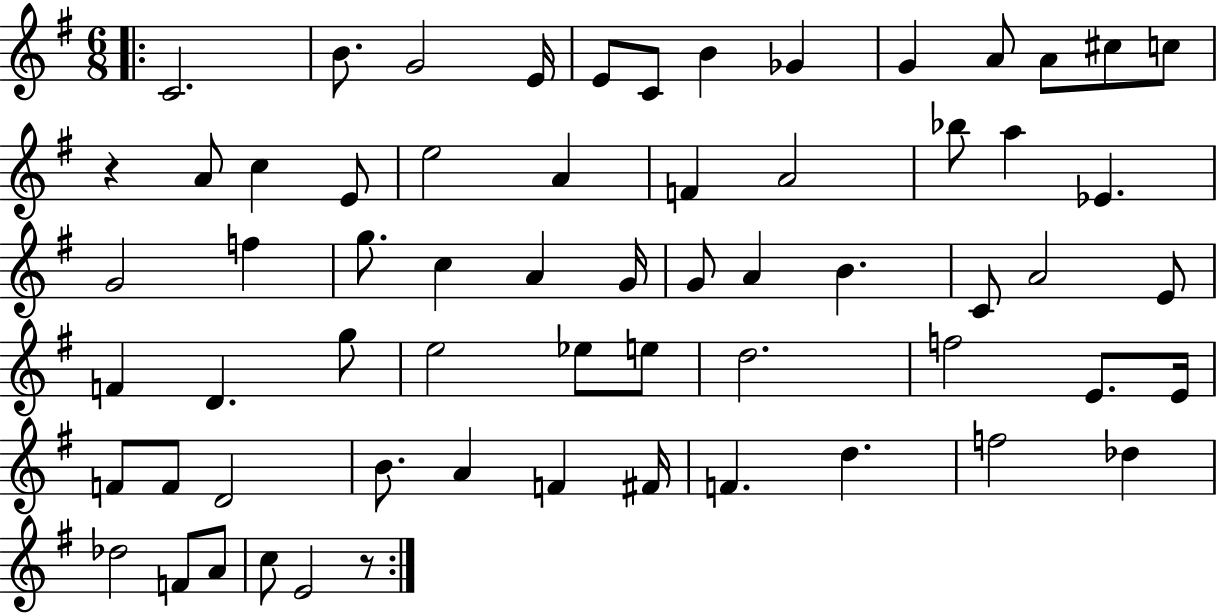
C4/h. B4/e. G4/h E4/s E4/e C4/e B4/q Gb4/q G4/q A4/e A4/e C#5/e C5/e R/q A4/e C5/q E4/e E5/h A4/q F4/q A4/h Bb5/e A5/q Eb4/q. G4/h F5/q G5/e. C5/q A4/q G4/s G4/e A4/q B4/q. C4/e A4/h E4/e F4/q D4/q. G5/e E5/h Eb5/e E5/e D5/h. F5/h E4/e. E4/s F4/e F4/e D4/h B4/e. A4/q F4/q F#4/s F4/q. D5/q. F5/h Db5/q Db5/h F4/e A4/e C5/e E4/h R/e